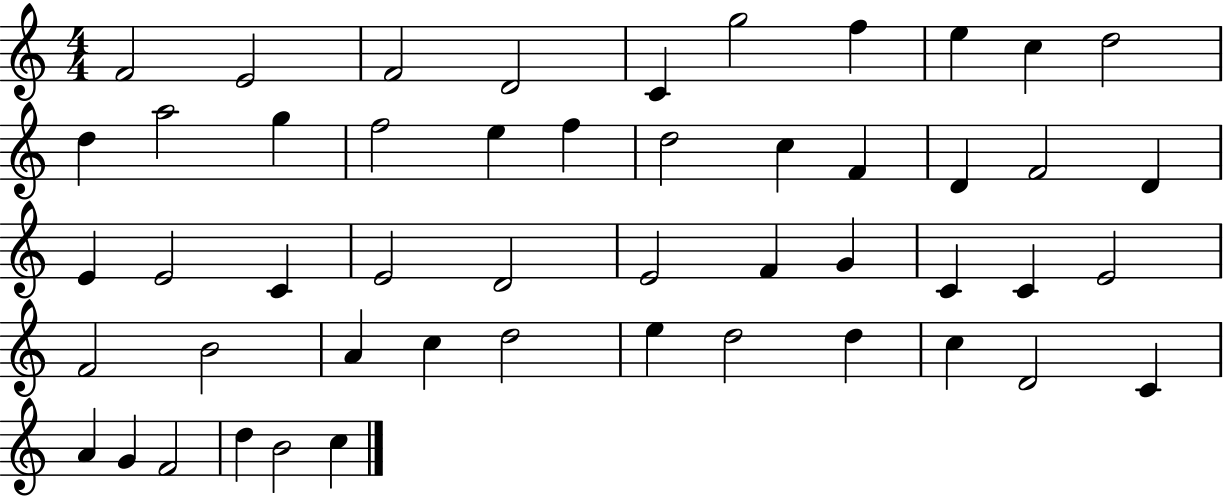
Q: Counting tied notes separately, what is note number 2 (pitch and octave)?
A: E4